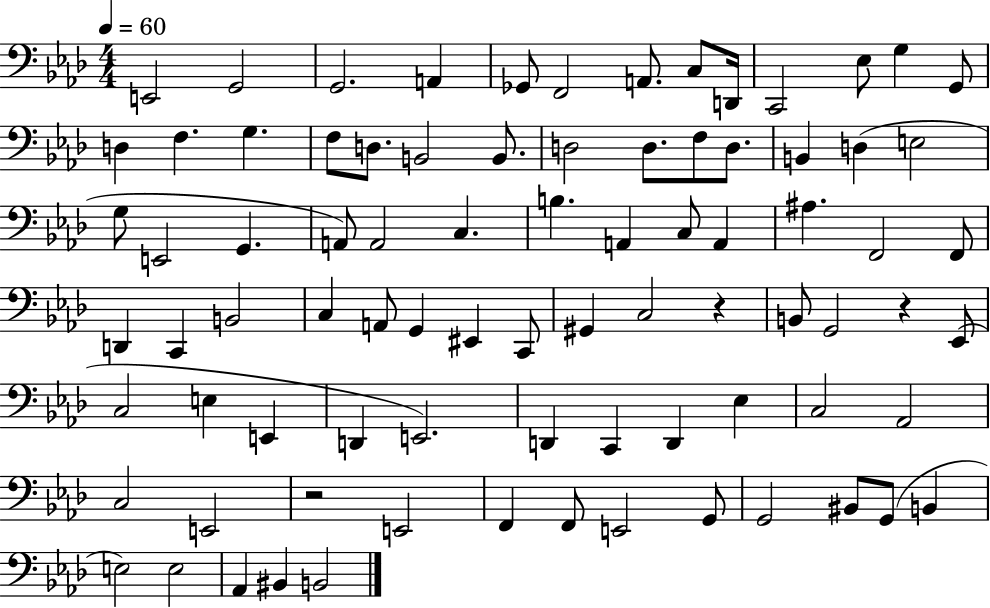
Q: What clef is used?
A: bass